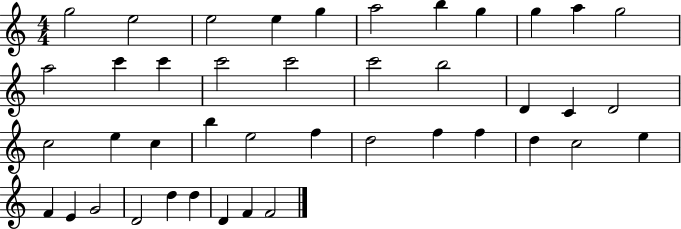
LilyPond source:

{
  \clef treble
  \numericTimeSignature
  \time 4/4
  \key c \major
  g''2 e''2 | e''2 e''4 g''4 | a''2 b''4 g''4 | g''4 a''4 g''2 | \break a''2 c'''4 c'''4 | c'''2 c'''2 | c'''2 b''2 | d'4 c'4 d'2 | \break c''2 e''4 c''4 | b''4 e''2 f''4 | d''2 f''4 f''4 | d''4 c''2 e''4 | \break f'4 e'4 g'2 | d'2 d''4 d''4 | d'4 f'4 f'2 | \bar "|."
}